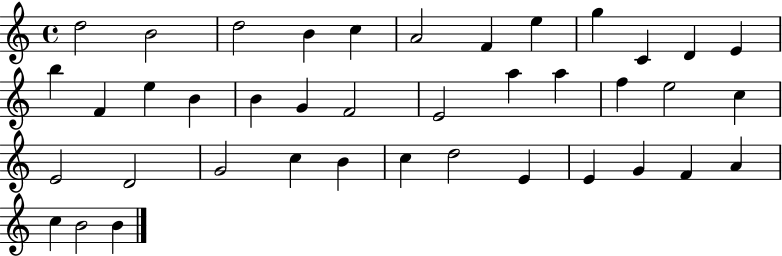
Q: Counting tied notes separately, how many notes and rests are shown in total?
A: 40